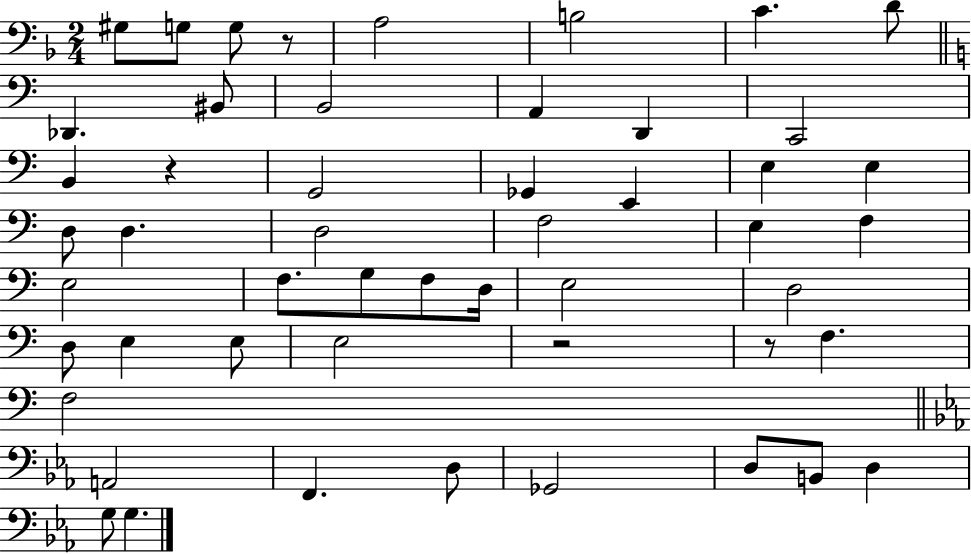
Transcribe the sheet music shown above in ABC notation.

X:1
T:
M:2/4
L:1/8
K:F clef=bass
^G, =G, =G, z | A,4 | =B,4 | C3 D ||
K:Am clef=bass
_D,,3 ^B,, | B,,4 | A,,2 D,,2 | C,,4 |
B,,2 z2 | G,,4 | _G,,2 E,,2 | E,2 E,2 |
D, D,3 | D,4 | F,4 | E,2 F,2 |
E,4 | F,3/2 G, F, D,/2 | E,4 | D,4 |
D, E,2 E, | E,4 | z4 | z F,3 |
F,4 ||
K:Eb clef=bass
=A,,4 | F,,3 D, | _G,,4 | D, =B,, D,2 |
G, G,3 |]